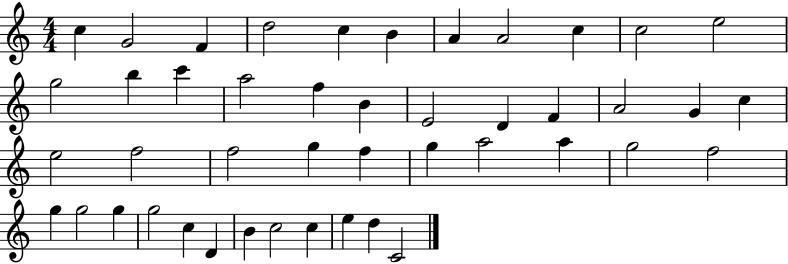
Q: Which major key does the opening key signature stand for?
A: C major